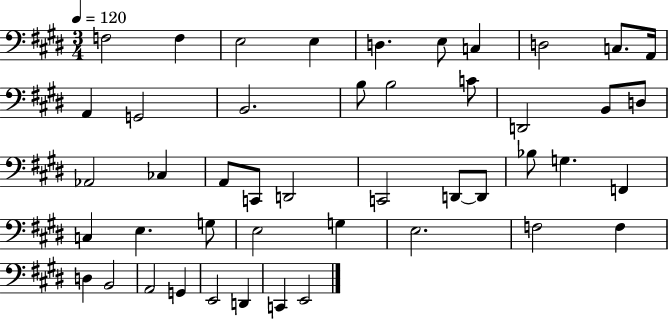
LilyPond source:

{
  \clef bass
  \numericTimeSignature
  \time 3/4
  \key e \major
  \tempo 4 = 120
  f2 f4 | e2 e4 | d4. e8 c4 | d2 c8. a,16 | \break a,4 g,2 | b,2. | b8 b2 c'8 | d,2 b,8 d8 | \break aes,2 ces4 | a,8 c,8 d,2 | c,2 d,8~ d,8 | bes8 g4. f,4 | \break c4 e4. g8 | e2 g4 | e2. | f2 f4 | \break d4 b,2 | a,2 g,4 | e,2 d,4 | c,4 e,2 | \break \bar "|."
}